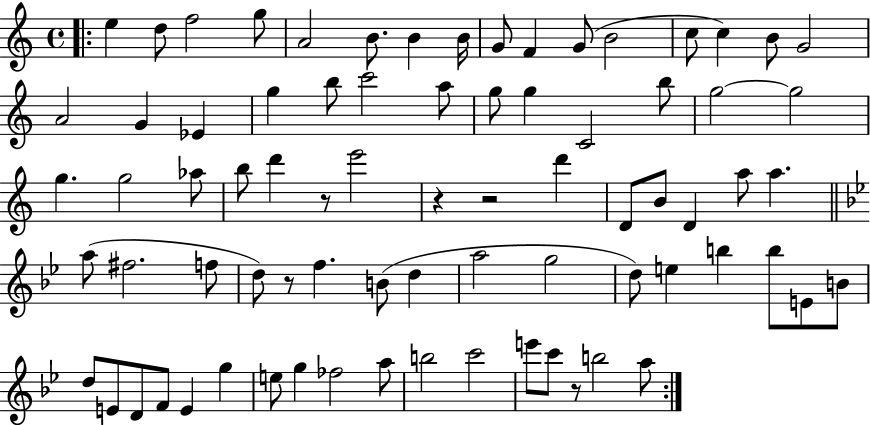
{
  \clef treble
  \time 4/4
  \defaultTimeSignature
  \key c \major
  \repeat volta 2 { \bar ".|:" e''4 d''8 f''2 g''8 | a'2 b'8. b'4 b'16 | g'8 f'4 g'8( b'2 | c''8 c''4) b'8 g'2 | \break a'2 g'4 ees'4 | g''4 b''8 c'''2 a''8 | g''8 g''4 c'2 b''8 | g''2~ g''2 | \break g''4. g''2 aes''8 | b''8 d'''4 r8 e'''2 | r4 r2 d'''4 | d'8 b'8 d'4 a''8 a''4. | \break \bar "||" \break \key bes \major a''8( fis''2. f''8 | d''8) r8 f''4. b'8( d''4 | a''2 g''2 | d''8) e''4 b''4 b''8 e'8 b'8 | \break d''8 e'8 d'8 f'8 e'4 g''4 | e''8 g''4 fes''2 a''8 | b''2 c'''2 | e'''8 c'''8 r8 b''2 a''8 | \break }
}